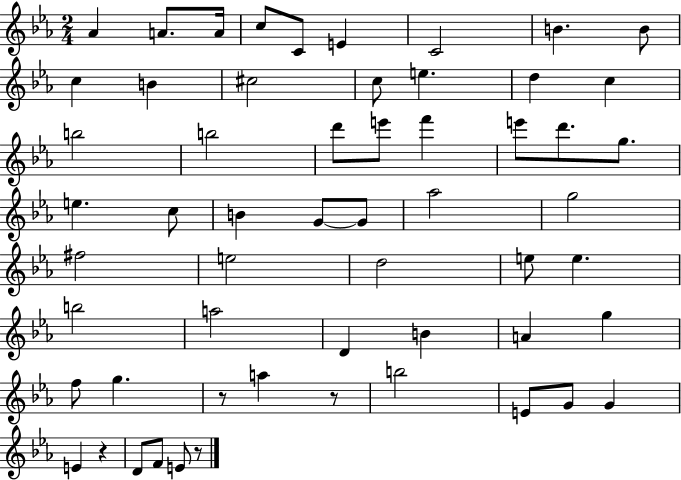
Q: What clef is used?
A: treble